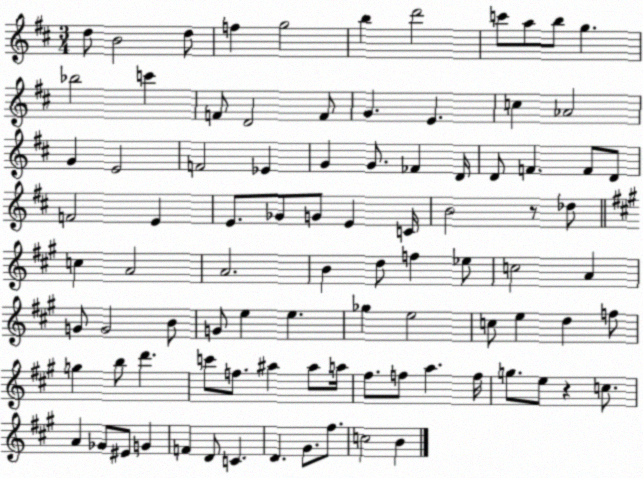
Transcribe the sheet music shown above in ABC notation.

X:1
T:
M:3/4
L:1/8
K:D
d B4 d | =f2 g4 | b2 d'4 | =c' a b g3 |
_b4 =c'2 | =F D4 =F | G3 E3 | =c2 _A4 |
G2 E4 | =F4 _E2 | G2 G3/2 _F2 D/2 | D =F3 =F D |
=F4 E2 | E3/2 _G =G E2 =C/2 | B4 z _d ||
K:A
=c2 A4 | A6 | B2 d =f2 _e | =c4 A2 |
=G =G4 B | =G e2 e3 | _g2 e4 | =c e2 d2 =f |
=g2 b d'3 | =c' =f3/2 ^a2 ^a =a/2 | f3/2 =f a3 =f/2 | =g3/2 e z2 =c3/2 |
A2 _G ^E =G2 | =F2 D =C3 | D3 G3/2 f3/2 | =c4 B2 |]